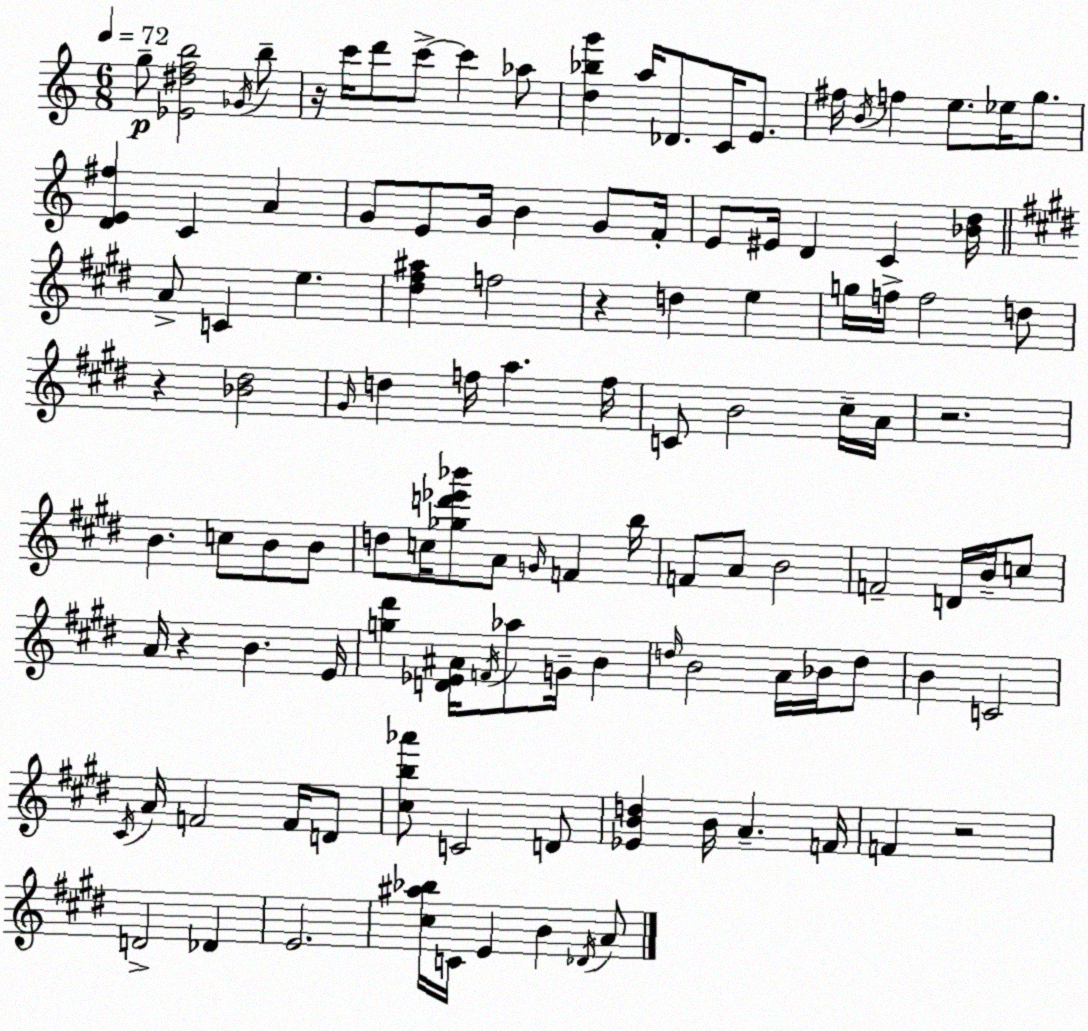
X:1
T:
M:6/8
L:1/8
Q:1/4=72
K:Am
!p!!tenuto!g [_E^dfb]4 {/_G/2} !tenuto!b | z/2 c'/2 d' !accent!c'- c'2 _a | [d_bg']2 a/2 _D3/2 C/2 E3/2 | ^f/2 {/B/2} =f2 e3/2 _e/2 g3/2 |
[DE^f]2 C2 A2 | G E G/2 B2 G .F/2 | E ^E/2 D2 C2 [_Bd]/2 ||
K:E
!accent!A =C2 e3 | [df^a]2 =f4 | z2 =d2 e2 | =g/2 !accent!=f/2 =f4 =d |
z2 [_Bd]4 | {G/2} =d2 =f/2 a3 =f/2 | =C B4 !tenuto!^c/2 A/2 | z6 |
B3 =c B B | =d =c/2 [_g=d'_e'_b'] A {=G/2} =F2 =b/2 | =F A B4 | !tenuto!=F4 =D/2 !tenuto!B/2 =c |
A/2 z2 B3 E/2 | [=gd']2 [=D_E^A]/2 {/=F/2} _a !tenuto!=G/2 B2 | {=d/2} B4 A/2 _B/2 =d | B2 =C4 |
{/C/2} A/2 =F4 =F/2 =D | [cb_a'] =C4 =D | [_EB=d]2 B/2 !tenuto!A3 =F/2 | =F2 z4 |
!accent!=D4 _D2 | E6 | [c^a_b]/2 =C/2 E2 =B2 {/_D/2} =A |]